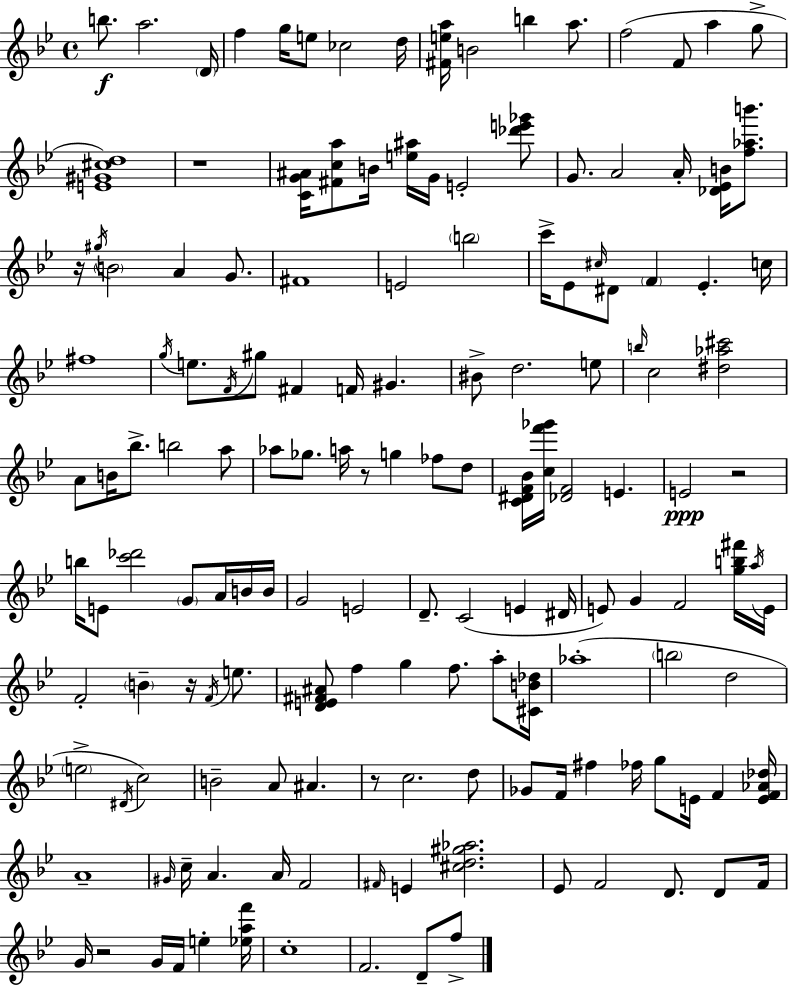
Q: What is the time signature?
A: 4/4